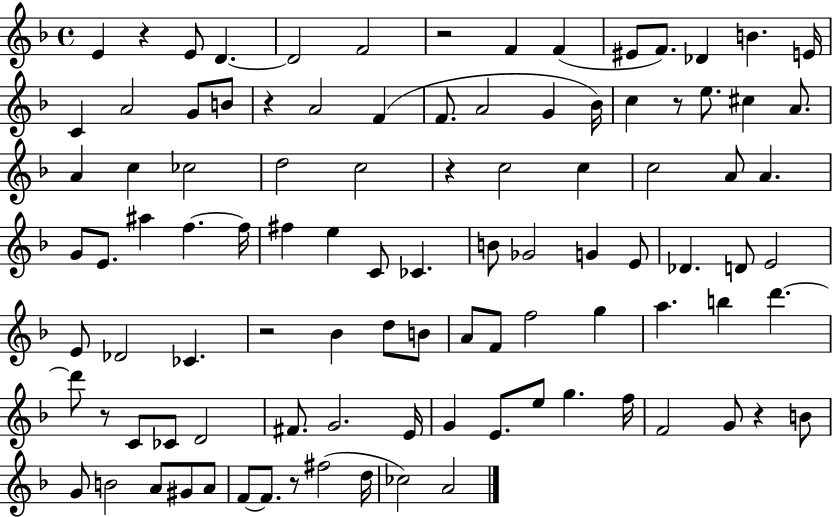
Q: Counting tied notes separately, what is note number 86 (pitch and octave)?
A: F4